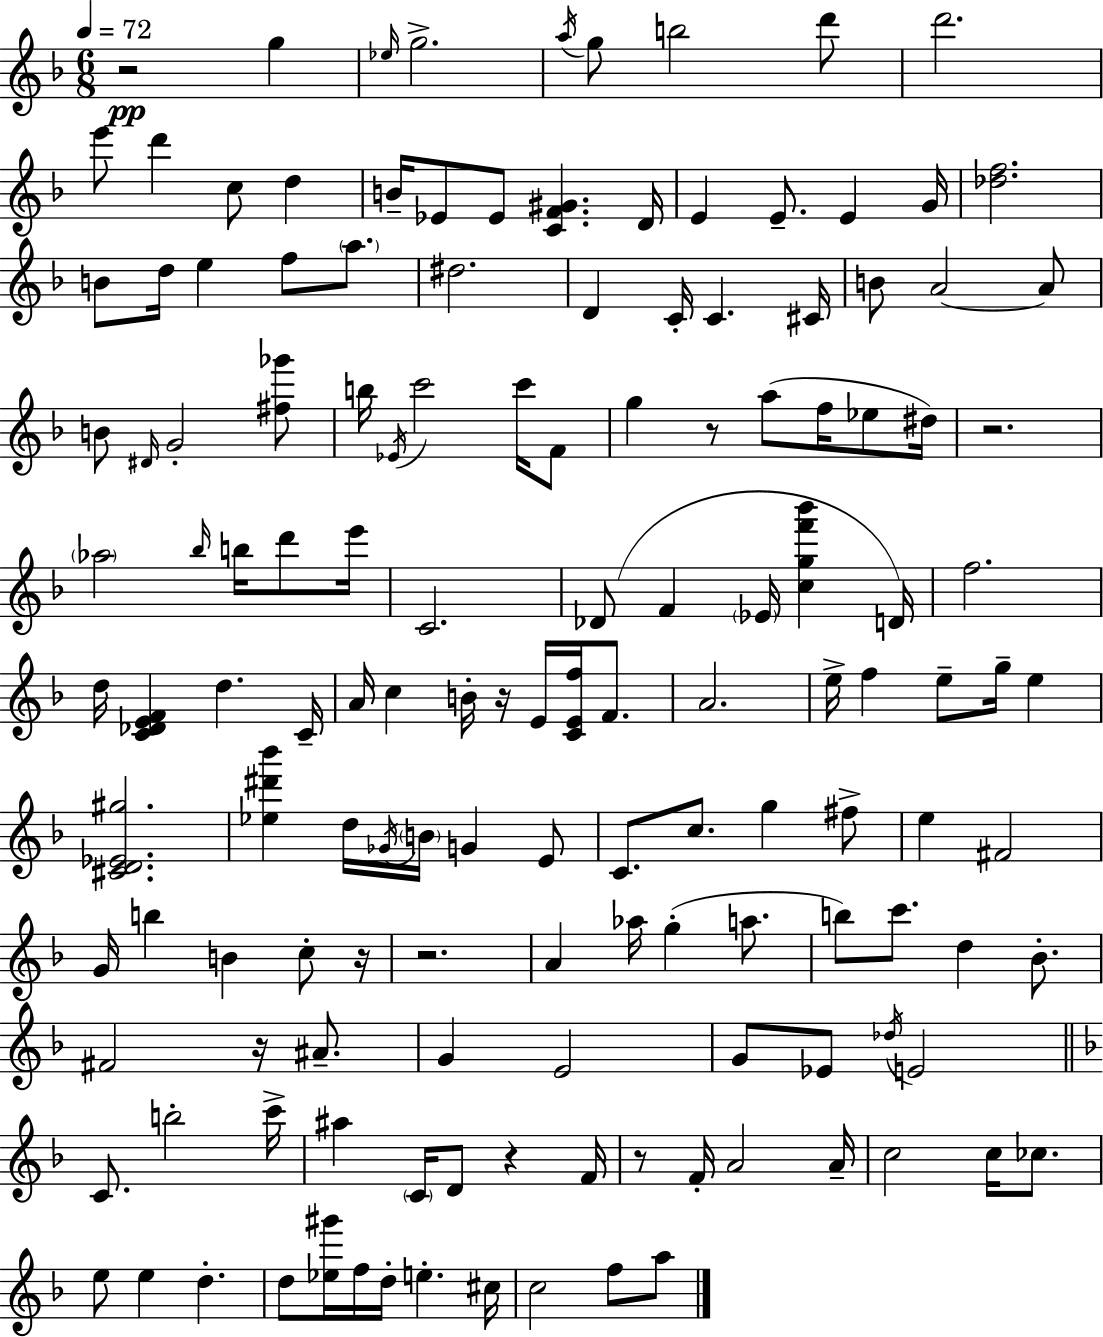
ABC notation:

X:1
T:
M:6/8
L:1/8
Q:1/4=72
K:Dm
!pp!z4 g2 | {_e/2} !accent!g6 | {/a/2} g =b4 d' | d'6 |
e' d'2 c d2 | !tenuto!=B/2 _E _E [CF^G]3 D/2 | E2 !tenuto!E3/2 E2 G/2 | [_df]6 |
=B d/2 e2 f a3/2 | ^d6 | D2 .C/2 C3 ^C/2 | =B A4- A |
=B {^D/2} .G4 [^f_g'] | =b/2 {/_E/2} c'4 c'/2 F | g2 z (a f/2 _e ^d/2) | z6 |
_a4 {b/2} =b/2 d' e'/2 | C6 | (_D F2 _E/2 [cgf'b']2 =D/2) | f6 |
d/2 [C_DEF]2 =d3 !tenuto!C/2 | A/2 c2 .=B/2 z/2 E/2 [CEf]/2 F3/2 | A6 | !accent!e/2 f2 !tenuto!e !tenuto!g/2 e2 |
[^CD_E^g]6 | [_e^d'b']2 =d/2 {/_G/2} =B/2 =G2 =E | C3/2 c3/2 g2 !accent!^f | e2 ^F4 |
G/2 =b2 =B2 .c z/2 | z6 | A2 _a/2 (.g2 =a3/2 | =b) c'3/2 d2 ._B3/2 |
^F4 z/2 !tenuto!^A3/2 | G2 E4 | G _E {/_d/2} =E4 ||
K:F
C3/2 .=b4 !accent!c'/2 | ^a2 C/2 D z2 F/2 | z .F/2 A4 !tenuto!A/2 | c4 c/2 _c3/2 |
e e2 .d3 | d [_e^g']/2 f/2 .d/2 .=e3 ^c/2 | c4 f a |]